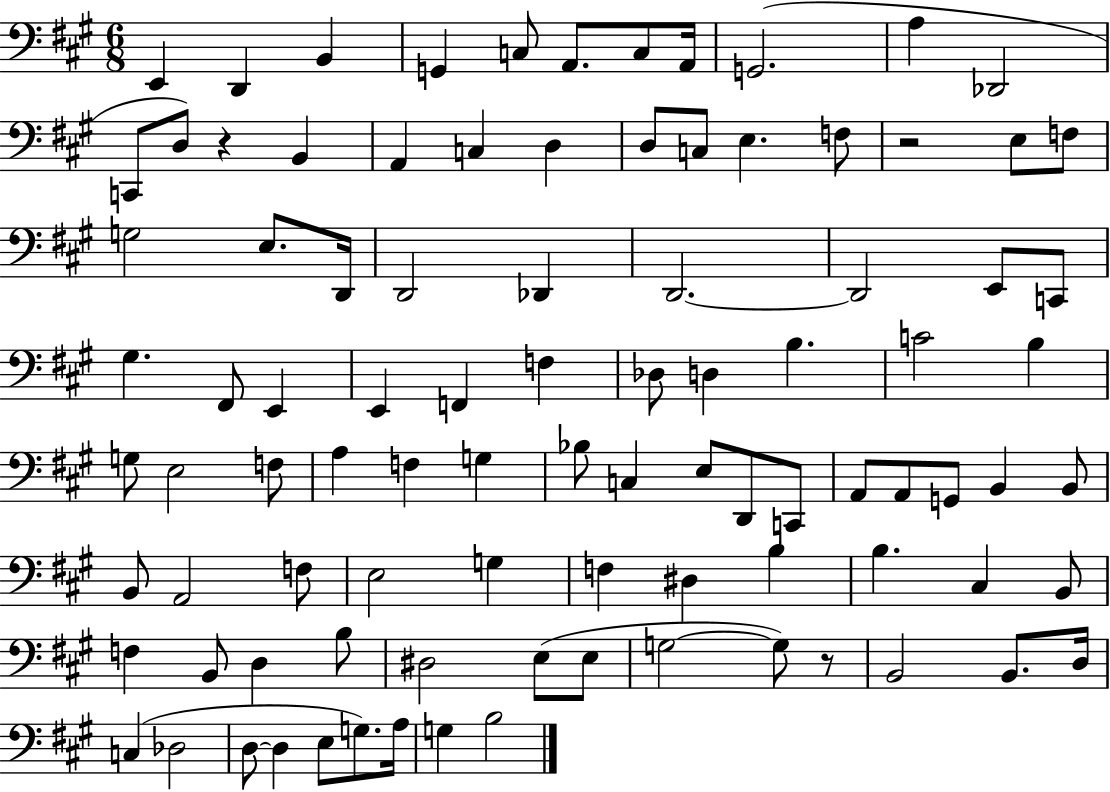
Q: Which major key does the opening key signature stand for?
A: A major